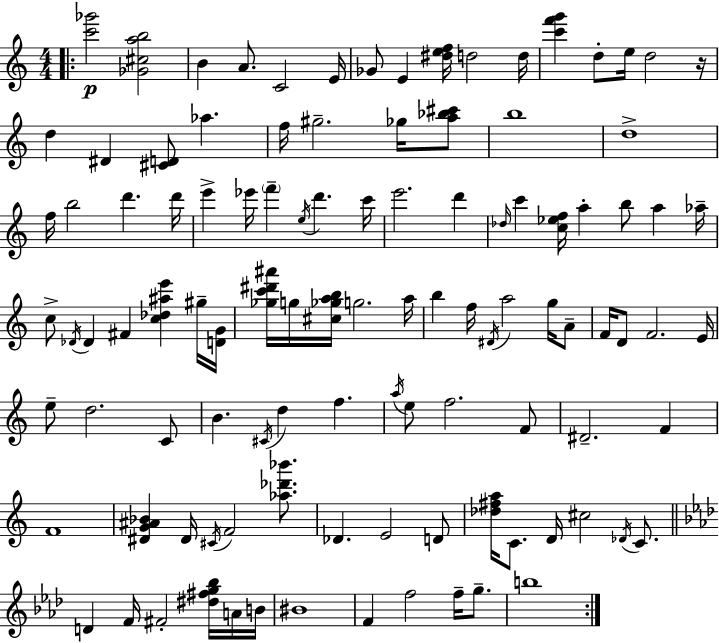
{
  \clef treble
  \numericTimeSignature
  \time 4/4
  \key a \minor
  \repeat volta 2 { \bar ".|:" <c''' ges'''>2\p <ges' cis'' a'' b''>2 | b'4 a'8. c'2 e'16 | ges'8 e'4 <dis'' e'' f''>16 d''2 d''16 | <c''' f''' g'''>4 d''8-. e''16 d''2 r16 | \break d''4 dis'4 <cis' d'>8 aes''4. | f''16 gis''2.-- ges''16 <a'' bes'' cis'''>8 | b''1 | d''1-> | \break f''16 b''2 d'''4. d'''16 | e'''4-> ees'''16 \parenthesize f'''4-- \acciaccatura { e''16 } d'''4. c'''16 | e'''2. d'''4 | \grace { des''16 } c'''4 <c'' ees'' f''>16 a''4-. b''8 a''4 aes''16-- | \break c''8-> \acciaccatura { des'16 } des'4 fis'4 <c'' des'' ais'' e'''>4 gis''16-- <d' g'>16 | <ges'' c''' dis''' ais'''>16 g''16 <cis'' ges'' a'' b''>16 g''2. a''16 | b''4 f''16 \acciaccatura { dis'16 } a''2 g''16 a'8-- | f'16 d'8 f'2. e'16 | \break e''8-- d''2. c'8 | b'4. \acciaccatura { cis'16 } d''4 f''4. | \acciaccatura { a''16 } e''8 f''2. f'8 | dis'2.-- f'4 | \break f'1 | <dis' g' ais' bes'>4 dis'16 \acciaccatura { cis'16 } f'2 <aes'' des''' bes'''>8. | des'4. e'2 d'8 | <des'' fis'' a''>16 c'8. d'16 cis''2 \acciaccatura { des'16 } c'8. | \break \bar "||" \break \key aes \major d'4 f'16 fis'2-. <dis'' fis'' g'' bes''>16 a'16 b'16 | bis'1 | f'4 f''2 f''16-- g''8.-- | b''1 | \break }
}